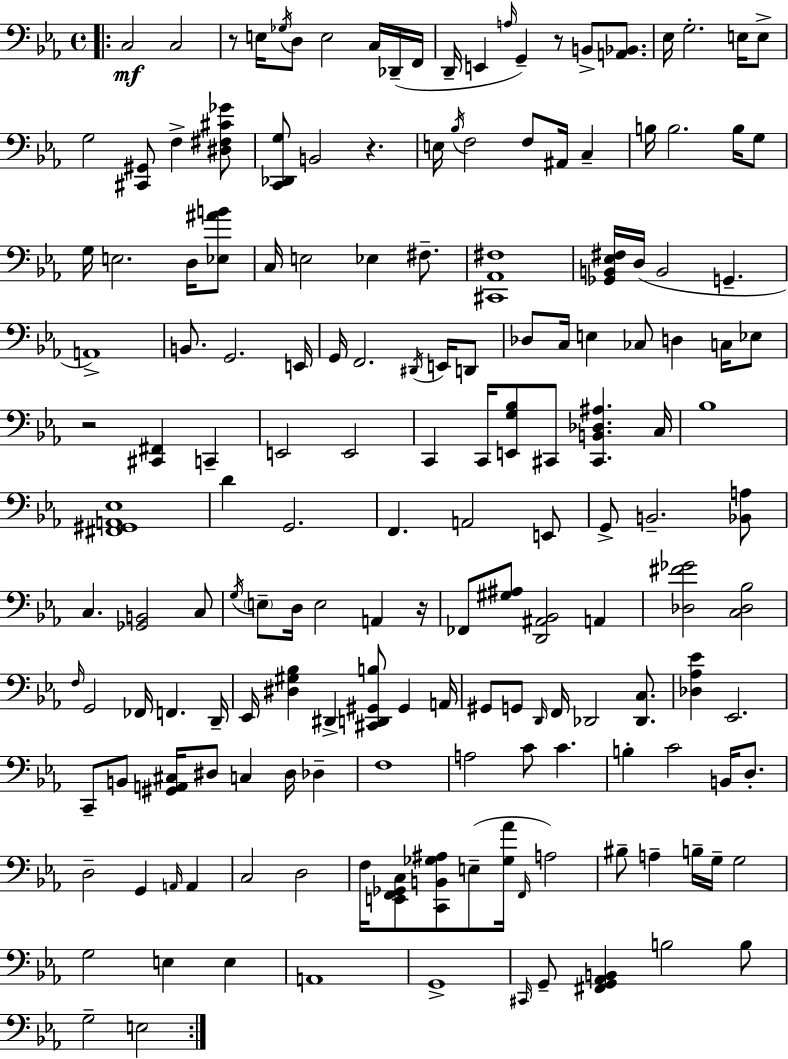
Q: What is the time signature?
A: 4/4